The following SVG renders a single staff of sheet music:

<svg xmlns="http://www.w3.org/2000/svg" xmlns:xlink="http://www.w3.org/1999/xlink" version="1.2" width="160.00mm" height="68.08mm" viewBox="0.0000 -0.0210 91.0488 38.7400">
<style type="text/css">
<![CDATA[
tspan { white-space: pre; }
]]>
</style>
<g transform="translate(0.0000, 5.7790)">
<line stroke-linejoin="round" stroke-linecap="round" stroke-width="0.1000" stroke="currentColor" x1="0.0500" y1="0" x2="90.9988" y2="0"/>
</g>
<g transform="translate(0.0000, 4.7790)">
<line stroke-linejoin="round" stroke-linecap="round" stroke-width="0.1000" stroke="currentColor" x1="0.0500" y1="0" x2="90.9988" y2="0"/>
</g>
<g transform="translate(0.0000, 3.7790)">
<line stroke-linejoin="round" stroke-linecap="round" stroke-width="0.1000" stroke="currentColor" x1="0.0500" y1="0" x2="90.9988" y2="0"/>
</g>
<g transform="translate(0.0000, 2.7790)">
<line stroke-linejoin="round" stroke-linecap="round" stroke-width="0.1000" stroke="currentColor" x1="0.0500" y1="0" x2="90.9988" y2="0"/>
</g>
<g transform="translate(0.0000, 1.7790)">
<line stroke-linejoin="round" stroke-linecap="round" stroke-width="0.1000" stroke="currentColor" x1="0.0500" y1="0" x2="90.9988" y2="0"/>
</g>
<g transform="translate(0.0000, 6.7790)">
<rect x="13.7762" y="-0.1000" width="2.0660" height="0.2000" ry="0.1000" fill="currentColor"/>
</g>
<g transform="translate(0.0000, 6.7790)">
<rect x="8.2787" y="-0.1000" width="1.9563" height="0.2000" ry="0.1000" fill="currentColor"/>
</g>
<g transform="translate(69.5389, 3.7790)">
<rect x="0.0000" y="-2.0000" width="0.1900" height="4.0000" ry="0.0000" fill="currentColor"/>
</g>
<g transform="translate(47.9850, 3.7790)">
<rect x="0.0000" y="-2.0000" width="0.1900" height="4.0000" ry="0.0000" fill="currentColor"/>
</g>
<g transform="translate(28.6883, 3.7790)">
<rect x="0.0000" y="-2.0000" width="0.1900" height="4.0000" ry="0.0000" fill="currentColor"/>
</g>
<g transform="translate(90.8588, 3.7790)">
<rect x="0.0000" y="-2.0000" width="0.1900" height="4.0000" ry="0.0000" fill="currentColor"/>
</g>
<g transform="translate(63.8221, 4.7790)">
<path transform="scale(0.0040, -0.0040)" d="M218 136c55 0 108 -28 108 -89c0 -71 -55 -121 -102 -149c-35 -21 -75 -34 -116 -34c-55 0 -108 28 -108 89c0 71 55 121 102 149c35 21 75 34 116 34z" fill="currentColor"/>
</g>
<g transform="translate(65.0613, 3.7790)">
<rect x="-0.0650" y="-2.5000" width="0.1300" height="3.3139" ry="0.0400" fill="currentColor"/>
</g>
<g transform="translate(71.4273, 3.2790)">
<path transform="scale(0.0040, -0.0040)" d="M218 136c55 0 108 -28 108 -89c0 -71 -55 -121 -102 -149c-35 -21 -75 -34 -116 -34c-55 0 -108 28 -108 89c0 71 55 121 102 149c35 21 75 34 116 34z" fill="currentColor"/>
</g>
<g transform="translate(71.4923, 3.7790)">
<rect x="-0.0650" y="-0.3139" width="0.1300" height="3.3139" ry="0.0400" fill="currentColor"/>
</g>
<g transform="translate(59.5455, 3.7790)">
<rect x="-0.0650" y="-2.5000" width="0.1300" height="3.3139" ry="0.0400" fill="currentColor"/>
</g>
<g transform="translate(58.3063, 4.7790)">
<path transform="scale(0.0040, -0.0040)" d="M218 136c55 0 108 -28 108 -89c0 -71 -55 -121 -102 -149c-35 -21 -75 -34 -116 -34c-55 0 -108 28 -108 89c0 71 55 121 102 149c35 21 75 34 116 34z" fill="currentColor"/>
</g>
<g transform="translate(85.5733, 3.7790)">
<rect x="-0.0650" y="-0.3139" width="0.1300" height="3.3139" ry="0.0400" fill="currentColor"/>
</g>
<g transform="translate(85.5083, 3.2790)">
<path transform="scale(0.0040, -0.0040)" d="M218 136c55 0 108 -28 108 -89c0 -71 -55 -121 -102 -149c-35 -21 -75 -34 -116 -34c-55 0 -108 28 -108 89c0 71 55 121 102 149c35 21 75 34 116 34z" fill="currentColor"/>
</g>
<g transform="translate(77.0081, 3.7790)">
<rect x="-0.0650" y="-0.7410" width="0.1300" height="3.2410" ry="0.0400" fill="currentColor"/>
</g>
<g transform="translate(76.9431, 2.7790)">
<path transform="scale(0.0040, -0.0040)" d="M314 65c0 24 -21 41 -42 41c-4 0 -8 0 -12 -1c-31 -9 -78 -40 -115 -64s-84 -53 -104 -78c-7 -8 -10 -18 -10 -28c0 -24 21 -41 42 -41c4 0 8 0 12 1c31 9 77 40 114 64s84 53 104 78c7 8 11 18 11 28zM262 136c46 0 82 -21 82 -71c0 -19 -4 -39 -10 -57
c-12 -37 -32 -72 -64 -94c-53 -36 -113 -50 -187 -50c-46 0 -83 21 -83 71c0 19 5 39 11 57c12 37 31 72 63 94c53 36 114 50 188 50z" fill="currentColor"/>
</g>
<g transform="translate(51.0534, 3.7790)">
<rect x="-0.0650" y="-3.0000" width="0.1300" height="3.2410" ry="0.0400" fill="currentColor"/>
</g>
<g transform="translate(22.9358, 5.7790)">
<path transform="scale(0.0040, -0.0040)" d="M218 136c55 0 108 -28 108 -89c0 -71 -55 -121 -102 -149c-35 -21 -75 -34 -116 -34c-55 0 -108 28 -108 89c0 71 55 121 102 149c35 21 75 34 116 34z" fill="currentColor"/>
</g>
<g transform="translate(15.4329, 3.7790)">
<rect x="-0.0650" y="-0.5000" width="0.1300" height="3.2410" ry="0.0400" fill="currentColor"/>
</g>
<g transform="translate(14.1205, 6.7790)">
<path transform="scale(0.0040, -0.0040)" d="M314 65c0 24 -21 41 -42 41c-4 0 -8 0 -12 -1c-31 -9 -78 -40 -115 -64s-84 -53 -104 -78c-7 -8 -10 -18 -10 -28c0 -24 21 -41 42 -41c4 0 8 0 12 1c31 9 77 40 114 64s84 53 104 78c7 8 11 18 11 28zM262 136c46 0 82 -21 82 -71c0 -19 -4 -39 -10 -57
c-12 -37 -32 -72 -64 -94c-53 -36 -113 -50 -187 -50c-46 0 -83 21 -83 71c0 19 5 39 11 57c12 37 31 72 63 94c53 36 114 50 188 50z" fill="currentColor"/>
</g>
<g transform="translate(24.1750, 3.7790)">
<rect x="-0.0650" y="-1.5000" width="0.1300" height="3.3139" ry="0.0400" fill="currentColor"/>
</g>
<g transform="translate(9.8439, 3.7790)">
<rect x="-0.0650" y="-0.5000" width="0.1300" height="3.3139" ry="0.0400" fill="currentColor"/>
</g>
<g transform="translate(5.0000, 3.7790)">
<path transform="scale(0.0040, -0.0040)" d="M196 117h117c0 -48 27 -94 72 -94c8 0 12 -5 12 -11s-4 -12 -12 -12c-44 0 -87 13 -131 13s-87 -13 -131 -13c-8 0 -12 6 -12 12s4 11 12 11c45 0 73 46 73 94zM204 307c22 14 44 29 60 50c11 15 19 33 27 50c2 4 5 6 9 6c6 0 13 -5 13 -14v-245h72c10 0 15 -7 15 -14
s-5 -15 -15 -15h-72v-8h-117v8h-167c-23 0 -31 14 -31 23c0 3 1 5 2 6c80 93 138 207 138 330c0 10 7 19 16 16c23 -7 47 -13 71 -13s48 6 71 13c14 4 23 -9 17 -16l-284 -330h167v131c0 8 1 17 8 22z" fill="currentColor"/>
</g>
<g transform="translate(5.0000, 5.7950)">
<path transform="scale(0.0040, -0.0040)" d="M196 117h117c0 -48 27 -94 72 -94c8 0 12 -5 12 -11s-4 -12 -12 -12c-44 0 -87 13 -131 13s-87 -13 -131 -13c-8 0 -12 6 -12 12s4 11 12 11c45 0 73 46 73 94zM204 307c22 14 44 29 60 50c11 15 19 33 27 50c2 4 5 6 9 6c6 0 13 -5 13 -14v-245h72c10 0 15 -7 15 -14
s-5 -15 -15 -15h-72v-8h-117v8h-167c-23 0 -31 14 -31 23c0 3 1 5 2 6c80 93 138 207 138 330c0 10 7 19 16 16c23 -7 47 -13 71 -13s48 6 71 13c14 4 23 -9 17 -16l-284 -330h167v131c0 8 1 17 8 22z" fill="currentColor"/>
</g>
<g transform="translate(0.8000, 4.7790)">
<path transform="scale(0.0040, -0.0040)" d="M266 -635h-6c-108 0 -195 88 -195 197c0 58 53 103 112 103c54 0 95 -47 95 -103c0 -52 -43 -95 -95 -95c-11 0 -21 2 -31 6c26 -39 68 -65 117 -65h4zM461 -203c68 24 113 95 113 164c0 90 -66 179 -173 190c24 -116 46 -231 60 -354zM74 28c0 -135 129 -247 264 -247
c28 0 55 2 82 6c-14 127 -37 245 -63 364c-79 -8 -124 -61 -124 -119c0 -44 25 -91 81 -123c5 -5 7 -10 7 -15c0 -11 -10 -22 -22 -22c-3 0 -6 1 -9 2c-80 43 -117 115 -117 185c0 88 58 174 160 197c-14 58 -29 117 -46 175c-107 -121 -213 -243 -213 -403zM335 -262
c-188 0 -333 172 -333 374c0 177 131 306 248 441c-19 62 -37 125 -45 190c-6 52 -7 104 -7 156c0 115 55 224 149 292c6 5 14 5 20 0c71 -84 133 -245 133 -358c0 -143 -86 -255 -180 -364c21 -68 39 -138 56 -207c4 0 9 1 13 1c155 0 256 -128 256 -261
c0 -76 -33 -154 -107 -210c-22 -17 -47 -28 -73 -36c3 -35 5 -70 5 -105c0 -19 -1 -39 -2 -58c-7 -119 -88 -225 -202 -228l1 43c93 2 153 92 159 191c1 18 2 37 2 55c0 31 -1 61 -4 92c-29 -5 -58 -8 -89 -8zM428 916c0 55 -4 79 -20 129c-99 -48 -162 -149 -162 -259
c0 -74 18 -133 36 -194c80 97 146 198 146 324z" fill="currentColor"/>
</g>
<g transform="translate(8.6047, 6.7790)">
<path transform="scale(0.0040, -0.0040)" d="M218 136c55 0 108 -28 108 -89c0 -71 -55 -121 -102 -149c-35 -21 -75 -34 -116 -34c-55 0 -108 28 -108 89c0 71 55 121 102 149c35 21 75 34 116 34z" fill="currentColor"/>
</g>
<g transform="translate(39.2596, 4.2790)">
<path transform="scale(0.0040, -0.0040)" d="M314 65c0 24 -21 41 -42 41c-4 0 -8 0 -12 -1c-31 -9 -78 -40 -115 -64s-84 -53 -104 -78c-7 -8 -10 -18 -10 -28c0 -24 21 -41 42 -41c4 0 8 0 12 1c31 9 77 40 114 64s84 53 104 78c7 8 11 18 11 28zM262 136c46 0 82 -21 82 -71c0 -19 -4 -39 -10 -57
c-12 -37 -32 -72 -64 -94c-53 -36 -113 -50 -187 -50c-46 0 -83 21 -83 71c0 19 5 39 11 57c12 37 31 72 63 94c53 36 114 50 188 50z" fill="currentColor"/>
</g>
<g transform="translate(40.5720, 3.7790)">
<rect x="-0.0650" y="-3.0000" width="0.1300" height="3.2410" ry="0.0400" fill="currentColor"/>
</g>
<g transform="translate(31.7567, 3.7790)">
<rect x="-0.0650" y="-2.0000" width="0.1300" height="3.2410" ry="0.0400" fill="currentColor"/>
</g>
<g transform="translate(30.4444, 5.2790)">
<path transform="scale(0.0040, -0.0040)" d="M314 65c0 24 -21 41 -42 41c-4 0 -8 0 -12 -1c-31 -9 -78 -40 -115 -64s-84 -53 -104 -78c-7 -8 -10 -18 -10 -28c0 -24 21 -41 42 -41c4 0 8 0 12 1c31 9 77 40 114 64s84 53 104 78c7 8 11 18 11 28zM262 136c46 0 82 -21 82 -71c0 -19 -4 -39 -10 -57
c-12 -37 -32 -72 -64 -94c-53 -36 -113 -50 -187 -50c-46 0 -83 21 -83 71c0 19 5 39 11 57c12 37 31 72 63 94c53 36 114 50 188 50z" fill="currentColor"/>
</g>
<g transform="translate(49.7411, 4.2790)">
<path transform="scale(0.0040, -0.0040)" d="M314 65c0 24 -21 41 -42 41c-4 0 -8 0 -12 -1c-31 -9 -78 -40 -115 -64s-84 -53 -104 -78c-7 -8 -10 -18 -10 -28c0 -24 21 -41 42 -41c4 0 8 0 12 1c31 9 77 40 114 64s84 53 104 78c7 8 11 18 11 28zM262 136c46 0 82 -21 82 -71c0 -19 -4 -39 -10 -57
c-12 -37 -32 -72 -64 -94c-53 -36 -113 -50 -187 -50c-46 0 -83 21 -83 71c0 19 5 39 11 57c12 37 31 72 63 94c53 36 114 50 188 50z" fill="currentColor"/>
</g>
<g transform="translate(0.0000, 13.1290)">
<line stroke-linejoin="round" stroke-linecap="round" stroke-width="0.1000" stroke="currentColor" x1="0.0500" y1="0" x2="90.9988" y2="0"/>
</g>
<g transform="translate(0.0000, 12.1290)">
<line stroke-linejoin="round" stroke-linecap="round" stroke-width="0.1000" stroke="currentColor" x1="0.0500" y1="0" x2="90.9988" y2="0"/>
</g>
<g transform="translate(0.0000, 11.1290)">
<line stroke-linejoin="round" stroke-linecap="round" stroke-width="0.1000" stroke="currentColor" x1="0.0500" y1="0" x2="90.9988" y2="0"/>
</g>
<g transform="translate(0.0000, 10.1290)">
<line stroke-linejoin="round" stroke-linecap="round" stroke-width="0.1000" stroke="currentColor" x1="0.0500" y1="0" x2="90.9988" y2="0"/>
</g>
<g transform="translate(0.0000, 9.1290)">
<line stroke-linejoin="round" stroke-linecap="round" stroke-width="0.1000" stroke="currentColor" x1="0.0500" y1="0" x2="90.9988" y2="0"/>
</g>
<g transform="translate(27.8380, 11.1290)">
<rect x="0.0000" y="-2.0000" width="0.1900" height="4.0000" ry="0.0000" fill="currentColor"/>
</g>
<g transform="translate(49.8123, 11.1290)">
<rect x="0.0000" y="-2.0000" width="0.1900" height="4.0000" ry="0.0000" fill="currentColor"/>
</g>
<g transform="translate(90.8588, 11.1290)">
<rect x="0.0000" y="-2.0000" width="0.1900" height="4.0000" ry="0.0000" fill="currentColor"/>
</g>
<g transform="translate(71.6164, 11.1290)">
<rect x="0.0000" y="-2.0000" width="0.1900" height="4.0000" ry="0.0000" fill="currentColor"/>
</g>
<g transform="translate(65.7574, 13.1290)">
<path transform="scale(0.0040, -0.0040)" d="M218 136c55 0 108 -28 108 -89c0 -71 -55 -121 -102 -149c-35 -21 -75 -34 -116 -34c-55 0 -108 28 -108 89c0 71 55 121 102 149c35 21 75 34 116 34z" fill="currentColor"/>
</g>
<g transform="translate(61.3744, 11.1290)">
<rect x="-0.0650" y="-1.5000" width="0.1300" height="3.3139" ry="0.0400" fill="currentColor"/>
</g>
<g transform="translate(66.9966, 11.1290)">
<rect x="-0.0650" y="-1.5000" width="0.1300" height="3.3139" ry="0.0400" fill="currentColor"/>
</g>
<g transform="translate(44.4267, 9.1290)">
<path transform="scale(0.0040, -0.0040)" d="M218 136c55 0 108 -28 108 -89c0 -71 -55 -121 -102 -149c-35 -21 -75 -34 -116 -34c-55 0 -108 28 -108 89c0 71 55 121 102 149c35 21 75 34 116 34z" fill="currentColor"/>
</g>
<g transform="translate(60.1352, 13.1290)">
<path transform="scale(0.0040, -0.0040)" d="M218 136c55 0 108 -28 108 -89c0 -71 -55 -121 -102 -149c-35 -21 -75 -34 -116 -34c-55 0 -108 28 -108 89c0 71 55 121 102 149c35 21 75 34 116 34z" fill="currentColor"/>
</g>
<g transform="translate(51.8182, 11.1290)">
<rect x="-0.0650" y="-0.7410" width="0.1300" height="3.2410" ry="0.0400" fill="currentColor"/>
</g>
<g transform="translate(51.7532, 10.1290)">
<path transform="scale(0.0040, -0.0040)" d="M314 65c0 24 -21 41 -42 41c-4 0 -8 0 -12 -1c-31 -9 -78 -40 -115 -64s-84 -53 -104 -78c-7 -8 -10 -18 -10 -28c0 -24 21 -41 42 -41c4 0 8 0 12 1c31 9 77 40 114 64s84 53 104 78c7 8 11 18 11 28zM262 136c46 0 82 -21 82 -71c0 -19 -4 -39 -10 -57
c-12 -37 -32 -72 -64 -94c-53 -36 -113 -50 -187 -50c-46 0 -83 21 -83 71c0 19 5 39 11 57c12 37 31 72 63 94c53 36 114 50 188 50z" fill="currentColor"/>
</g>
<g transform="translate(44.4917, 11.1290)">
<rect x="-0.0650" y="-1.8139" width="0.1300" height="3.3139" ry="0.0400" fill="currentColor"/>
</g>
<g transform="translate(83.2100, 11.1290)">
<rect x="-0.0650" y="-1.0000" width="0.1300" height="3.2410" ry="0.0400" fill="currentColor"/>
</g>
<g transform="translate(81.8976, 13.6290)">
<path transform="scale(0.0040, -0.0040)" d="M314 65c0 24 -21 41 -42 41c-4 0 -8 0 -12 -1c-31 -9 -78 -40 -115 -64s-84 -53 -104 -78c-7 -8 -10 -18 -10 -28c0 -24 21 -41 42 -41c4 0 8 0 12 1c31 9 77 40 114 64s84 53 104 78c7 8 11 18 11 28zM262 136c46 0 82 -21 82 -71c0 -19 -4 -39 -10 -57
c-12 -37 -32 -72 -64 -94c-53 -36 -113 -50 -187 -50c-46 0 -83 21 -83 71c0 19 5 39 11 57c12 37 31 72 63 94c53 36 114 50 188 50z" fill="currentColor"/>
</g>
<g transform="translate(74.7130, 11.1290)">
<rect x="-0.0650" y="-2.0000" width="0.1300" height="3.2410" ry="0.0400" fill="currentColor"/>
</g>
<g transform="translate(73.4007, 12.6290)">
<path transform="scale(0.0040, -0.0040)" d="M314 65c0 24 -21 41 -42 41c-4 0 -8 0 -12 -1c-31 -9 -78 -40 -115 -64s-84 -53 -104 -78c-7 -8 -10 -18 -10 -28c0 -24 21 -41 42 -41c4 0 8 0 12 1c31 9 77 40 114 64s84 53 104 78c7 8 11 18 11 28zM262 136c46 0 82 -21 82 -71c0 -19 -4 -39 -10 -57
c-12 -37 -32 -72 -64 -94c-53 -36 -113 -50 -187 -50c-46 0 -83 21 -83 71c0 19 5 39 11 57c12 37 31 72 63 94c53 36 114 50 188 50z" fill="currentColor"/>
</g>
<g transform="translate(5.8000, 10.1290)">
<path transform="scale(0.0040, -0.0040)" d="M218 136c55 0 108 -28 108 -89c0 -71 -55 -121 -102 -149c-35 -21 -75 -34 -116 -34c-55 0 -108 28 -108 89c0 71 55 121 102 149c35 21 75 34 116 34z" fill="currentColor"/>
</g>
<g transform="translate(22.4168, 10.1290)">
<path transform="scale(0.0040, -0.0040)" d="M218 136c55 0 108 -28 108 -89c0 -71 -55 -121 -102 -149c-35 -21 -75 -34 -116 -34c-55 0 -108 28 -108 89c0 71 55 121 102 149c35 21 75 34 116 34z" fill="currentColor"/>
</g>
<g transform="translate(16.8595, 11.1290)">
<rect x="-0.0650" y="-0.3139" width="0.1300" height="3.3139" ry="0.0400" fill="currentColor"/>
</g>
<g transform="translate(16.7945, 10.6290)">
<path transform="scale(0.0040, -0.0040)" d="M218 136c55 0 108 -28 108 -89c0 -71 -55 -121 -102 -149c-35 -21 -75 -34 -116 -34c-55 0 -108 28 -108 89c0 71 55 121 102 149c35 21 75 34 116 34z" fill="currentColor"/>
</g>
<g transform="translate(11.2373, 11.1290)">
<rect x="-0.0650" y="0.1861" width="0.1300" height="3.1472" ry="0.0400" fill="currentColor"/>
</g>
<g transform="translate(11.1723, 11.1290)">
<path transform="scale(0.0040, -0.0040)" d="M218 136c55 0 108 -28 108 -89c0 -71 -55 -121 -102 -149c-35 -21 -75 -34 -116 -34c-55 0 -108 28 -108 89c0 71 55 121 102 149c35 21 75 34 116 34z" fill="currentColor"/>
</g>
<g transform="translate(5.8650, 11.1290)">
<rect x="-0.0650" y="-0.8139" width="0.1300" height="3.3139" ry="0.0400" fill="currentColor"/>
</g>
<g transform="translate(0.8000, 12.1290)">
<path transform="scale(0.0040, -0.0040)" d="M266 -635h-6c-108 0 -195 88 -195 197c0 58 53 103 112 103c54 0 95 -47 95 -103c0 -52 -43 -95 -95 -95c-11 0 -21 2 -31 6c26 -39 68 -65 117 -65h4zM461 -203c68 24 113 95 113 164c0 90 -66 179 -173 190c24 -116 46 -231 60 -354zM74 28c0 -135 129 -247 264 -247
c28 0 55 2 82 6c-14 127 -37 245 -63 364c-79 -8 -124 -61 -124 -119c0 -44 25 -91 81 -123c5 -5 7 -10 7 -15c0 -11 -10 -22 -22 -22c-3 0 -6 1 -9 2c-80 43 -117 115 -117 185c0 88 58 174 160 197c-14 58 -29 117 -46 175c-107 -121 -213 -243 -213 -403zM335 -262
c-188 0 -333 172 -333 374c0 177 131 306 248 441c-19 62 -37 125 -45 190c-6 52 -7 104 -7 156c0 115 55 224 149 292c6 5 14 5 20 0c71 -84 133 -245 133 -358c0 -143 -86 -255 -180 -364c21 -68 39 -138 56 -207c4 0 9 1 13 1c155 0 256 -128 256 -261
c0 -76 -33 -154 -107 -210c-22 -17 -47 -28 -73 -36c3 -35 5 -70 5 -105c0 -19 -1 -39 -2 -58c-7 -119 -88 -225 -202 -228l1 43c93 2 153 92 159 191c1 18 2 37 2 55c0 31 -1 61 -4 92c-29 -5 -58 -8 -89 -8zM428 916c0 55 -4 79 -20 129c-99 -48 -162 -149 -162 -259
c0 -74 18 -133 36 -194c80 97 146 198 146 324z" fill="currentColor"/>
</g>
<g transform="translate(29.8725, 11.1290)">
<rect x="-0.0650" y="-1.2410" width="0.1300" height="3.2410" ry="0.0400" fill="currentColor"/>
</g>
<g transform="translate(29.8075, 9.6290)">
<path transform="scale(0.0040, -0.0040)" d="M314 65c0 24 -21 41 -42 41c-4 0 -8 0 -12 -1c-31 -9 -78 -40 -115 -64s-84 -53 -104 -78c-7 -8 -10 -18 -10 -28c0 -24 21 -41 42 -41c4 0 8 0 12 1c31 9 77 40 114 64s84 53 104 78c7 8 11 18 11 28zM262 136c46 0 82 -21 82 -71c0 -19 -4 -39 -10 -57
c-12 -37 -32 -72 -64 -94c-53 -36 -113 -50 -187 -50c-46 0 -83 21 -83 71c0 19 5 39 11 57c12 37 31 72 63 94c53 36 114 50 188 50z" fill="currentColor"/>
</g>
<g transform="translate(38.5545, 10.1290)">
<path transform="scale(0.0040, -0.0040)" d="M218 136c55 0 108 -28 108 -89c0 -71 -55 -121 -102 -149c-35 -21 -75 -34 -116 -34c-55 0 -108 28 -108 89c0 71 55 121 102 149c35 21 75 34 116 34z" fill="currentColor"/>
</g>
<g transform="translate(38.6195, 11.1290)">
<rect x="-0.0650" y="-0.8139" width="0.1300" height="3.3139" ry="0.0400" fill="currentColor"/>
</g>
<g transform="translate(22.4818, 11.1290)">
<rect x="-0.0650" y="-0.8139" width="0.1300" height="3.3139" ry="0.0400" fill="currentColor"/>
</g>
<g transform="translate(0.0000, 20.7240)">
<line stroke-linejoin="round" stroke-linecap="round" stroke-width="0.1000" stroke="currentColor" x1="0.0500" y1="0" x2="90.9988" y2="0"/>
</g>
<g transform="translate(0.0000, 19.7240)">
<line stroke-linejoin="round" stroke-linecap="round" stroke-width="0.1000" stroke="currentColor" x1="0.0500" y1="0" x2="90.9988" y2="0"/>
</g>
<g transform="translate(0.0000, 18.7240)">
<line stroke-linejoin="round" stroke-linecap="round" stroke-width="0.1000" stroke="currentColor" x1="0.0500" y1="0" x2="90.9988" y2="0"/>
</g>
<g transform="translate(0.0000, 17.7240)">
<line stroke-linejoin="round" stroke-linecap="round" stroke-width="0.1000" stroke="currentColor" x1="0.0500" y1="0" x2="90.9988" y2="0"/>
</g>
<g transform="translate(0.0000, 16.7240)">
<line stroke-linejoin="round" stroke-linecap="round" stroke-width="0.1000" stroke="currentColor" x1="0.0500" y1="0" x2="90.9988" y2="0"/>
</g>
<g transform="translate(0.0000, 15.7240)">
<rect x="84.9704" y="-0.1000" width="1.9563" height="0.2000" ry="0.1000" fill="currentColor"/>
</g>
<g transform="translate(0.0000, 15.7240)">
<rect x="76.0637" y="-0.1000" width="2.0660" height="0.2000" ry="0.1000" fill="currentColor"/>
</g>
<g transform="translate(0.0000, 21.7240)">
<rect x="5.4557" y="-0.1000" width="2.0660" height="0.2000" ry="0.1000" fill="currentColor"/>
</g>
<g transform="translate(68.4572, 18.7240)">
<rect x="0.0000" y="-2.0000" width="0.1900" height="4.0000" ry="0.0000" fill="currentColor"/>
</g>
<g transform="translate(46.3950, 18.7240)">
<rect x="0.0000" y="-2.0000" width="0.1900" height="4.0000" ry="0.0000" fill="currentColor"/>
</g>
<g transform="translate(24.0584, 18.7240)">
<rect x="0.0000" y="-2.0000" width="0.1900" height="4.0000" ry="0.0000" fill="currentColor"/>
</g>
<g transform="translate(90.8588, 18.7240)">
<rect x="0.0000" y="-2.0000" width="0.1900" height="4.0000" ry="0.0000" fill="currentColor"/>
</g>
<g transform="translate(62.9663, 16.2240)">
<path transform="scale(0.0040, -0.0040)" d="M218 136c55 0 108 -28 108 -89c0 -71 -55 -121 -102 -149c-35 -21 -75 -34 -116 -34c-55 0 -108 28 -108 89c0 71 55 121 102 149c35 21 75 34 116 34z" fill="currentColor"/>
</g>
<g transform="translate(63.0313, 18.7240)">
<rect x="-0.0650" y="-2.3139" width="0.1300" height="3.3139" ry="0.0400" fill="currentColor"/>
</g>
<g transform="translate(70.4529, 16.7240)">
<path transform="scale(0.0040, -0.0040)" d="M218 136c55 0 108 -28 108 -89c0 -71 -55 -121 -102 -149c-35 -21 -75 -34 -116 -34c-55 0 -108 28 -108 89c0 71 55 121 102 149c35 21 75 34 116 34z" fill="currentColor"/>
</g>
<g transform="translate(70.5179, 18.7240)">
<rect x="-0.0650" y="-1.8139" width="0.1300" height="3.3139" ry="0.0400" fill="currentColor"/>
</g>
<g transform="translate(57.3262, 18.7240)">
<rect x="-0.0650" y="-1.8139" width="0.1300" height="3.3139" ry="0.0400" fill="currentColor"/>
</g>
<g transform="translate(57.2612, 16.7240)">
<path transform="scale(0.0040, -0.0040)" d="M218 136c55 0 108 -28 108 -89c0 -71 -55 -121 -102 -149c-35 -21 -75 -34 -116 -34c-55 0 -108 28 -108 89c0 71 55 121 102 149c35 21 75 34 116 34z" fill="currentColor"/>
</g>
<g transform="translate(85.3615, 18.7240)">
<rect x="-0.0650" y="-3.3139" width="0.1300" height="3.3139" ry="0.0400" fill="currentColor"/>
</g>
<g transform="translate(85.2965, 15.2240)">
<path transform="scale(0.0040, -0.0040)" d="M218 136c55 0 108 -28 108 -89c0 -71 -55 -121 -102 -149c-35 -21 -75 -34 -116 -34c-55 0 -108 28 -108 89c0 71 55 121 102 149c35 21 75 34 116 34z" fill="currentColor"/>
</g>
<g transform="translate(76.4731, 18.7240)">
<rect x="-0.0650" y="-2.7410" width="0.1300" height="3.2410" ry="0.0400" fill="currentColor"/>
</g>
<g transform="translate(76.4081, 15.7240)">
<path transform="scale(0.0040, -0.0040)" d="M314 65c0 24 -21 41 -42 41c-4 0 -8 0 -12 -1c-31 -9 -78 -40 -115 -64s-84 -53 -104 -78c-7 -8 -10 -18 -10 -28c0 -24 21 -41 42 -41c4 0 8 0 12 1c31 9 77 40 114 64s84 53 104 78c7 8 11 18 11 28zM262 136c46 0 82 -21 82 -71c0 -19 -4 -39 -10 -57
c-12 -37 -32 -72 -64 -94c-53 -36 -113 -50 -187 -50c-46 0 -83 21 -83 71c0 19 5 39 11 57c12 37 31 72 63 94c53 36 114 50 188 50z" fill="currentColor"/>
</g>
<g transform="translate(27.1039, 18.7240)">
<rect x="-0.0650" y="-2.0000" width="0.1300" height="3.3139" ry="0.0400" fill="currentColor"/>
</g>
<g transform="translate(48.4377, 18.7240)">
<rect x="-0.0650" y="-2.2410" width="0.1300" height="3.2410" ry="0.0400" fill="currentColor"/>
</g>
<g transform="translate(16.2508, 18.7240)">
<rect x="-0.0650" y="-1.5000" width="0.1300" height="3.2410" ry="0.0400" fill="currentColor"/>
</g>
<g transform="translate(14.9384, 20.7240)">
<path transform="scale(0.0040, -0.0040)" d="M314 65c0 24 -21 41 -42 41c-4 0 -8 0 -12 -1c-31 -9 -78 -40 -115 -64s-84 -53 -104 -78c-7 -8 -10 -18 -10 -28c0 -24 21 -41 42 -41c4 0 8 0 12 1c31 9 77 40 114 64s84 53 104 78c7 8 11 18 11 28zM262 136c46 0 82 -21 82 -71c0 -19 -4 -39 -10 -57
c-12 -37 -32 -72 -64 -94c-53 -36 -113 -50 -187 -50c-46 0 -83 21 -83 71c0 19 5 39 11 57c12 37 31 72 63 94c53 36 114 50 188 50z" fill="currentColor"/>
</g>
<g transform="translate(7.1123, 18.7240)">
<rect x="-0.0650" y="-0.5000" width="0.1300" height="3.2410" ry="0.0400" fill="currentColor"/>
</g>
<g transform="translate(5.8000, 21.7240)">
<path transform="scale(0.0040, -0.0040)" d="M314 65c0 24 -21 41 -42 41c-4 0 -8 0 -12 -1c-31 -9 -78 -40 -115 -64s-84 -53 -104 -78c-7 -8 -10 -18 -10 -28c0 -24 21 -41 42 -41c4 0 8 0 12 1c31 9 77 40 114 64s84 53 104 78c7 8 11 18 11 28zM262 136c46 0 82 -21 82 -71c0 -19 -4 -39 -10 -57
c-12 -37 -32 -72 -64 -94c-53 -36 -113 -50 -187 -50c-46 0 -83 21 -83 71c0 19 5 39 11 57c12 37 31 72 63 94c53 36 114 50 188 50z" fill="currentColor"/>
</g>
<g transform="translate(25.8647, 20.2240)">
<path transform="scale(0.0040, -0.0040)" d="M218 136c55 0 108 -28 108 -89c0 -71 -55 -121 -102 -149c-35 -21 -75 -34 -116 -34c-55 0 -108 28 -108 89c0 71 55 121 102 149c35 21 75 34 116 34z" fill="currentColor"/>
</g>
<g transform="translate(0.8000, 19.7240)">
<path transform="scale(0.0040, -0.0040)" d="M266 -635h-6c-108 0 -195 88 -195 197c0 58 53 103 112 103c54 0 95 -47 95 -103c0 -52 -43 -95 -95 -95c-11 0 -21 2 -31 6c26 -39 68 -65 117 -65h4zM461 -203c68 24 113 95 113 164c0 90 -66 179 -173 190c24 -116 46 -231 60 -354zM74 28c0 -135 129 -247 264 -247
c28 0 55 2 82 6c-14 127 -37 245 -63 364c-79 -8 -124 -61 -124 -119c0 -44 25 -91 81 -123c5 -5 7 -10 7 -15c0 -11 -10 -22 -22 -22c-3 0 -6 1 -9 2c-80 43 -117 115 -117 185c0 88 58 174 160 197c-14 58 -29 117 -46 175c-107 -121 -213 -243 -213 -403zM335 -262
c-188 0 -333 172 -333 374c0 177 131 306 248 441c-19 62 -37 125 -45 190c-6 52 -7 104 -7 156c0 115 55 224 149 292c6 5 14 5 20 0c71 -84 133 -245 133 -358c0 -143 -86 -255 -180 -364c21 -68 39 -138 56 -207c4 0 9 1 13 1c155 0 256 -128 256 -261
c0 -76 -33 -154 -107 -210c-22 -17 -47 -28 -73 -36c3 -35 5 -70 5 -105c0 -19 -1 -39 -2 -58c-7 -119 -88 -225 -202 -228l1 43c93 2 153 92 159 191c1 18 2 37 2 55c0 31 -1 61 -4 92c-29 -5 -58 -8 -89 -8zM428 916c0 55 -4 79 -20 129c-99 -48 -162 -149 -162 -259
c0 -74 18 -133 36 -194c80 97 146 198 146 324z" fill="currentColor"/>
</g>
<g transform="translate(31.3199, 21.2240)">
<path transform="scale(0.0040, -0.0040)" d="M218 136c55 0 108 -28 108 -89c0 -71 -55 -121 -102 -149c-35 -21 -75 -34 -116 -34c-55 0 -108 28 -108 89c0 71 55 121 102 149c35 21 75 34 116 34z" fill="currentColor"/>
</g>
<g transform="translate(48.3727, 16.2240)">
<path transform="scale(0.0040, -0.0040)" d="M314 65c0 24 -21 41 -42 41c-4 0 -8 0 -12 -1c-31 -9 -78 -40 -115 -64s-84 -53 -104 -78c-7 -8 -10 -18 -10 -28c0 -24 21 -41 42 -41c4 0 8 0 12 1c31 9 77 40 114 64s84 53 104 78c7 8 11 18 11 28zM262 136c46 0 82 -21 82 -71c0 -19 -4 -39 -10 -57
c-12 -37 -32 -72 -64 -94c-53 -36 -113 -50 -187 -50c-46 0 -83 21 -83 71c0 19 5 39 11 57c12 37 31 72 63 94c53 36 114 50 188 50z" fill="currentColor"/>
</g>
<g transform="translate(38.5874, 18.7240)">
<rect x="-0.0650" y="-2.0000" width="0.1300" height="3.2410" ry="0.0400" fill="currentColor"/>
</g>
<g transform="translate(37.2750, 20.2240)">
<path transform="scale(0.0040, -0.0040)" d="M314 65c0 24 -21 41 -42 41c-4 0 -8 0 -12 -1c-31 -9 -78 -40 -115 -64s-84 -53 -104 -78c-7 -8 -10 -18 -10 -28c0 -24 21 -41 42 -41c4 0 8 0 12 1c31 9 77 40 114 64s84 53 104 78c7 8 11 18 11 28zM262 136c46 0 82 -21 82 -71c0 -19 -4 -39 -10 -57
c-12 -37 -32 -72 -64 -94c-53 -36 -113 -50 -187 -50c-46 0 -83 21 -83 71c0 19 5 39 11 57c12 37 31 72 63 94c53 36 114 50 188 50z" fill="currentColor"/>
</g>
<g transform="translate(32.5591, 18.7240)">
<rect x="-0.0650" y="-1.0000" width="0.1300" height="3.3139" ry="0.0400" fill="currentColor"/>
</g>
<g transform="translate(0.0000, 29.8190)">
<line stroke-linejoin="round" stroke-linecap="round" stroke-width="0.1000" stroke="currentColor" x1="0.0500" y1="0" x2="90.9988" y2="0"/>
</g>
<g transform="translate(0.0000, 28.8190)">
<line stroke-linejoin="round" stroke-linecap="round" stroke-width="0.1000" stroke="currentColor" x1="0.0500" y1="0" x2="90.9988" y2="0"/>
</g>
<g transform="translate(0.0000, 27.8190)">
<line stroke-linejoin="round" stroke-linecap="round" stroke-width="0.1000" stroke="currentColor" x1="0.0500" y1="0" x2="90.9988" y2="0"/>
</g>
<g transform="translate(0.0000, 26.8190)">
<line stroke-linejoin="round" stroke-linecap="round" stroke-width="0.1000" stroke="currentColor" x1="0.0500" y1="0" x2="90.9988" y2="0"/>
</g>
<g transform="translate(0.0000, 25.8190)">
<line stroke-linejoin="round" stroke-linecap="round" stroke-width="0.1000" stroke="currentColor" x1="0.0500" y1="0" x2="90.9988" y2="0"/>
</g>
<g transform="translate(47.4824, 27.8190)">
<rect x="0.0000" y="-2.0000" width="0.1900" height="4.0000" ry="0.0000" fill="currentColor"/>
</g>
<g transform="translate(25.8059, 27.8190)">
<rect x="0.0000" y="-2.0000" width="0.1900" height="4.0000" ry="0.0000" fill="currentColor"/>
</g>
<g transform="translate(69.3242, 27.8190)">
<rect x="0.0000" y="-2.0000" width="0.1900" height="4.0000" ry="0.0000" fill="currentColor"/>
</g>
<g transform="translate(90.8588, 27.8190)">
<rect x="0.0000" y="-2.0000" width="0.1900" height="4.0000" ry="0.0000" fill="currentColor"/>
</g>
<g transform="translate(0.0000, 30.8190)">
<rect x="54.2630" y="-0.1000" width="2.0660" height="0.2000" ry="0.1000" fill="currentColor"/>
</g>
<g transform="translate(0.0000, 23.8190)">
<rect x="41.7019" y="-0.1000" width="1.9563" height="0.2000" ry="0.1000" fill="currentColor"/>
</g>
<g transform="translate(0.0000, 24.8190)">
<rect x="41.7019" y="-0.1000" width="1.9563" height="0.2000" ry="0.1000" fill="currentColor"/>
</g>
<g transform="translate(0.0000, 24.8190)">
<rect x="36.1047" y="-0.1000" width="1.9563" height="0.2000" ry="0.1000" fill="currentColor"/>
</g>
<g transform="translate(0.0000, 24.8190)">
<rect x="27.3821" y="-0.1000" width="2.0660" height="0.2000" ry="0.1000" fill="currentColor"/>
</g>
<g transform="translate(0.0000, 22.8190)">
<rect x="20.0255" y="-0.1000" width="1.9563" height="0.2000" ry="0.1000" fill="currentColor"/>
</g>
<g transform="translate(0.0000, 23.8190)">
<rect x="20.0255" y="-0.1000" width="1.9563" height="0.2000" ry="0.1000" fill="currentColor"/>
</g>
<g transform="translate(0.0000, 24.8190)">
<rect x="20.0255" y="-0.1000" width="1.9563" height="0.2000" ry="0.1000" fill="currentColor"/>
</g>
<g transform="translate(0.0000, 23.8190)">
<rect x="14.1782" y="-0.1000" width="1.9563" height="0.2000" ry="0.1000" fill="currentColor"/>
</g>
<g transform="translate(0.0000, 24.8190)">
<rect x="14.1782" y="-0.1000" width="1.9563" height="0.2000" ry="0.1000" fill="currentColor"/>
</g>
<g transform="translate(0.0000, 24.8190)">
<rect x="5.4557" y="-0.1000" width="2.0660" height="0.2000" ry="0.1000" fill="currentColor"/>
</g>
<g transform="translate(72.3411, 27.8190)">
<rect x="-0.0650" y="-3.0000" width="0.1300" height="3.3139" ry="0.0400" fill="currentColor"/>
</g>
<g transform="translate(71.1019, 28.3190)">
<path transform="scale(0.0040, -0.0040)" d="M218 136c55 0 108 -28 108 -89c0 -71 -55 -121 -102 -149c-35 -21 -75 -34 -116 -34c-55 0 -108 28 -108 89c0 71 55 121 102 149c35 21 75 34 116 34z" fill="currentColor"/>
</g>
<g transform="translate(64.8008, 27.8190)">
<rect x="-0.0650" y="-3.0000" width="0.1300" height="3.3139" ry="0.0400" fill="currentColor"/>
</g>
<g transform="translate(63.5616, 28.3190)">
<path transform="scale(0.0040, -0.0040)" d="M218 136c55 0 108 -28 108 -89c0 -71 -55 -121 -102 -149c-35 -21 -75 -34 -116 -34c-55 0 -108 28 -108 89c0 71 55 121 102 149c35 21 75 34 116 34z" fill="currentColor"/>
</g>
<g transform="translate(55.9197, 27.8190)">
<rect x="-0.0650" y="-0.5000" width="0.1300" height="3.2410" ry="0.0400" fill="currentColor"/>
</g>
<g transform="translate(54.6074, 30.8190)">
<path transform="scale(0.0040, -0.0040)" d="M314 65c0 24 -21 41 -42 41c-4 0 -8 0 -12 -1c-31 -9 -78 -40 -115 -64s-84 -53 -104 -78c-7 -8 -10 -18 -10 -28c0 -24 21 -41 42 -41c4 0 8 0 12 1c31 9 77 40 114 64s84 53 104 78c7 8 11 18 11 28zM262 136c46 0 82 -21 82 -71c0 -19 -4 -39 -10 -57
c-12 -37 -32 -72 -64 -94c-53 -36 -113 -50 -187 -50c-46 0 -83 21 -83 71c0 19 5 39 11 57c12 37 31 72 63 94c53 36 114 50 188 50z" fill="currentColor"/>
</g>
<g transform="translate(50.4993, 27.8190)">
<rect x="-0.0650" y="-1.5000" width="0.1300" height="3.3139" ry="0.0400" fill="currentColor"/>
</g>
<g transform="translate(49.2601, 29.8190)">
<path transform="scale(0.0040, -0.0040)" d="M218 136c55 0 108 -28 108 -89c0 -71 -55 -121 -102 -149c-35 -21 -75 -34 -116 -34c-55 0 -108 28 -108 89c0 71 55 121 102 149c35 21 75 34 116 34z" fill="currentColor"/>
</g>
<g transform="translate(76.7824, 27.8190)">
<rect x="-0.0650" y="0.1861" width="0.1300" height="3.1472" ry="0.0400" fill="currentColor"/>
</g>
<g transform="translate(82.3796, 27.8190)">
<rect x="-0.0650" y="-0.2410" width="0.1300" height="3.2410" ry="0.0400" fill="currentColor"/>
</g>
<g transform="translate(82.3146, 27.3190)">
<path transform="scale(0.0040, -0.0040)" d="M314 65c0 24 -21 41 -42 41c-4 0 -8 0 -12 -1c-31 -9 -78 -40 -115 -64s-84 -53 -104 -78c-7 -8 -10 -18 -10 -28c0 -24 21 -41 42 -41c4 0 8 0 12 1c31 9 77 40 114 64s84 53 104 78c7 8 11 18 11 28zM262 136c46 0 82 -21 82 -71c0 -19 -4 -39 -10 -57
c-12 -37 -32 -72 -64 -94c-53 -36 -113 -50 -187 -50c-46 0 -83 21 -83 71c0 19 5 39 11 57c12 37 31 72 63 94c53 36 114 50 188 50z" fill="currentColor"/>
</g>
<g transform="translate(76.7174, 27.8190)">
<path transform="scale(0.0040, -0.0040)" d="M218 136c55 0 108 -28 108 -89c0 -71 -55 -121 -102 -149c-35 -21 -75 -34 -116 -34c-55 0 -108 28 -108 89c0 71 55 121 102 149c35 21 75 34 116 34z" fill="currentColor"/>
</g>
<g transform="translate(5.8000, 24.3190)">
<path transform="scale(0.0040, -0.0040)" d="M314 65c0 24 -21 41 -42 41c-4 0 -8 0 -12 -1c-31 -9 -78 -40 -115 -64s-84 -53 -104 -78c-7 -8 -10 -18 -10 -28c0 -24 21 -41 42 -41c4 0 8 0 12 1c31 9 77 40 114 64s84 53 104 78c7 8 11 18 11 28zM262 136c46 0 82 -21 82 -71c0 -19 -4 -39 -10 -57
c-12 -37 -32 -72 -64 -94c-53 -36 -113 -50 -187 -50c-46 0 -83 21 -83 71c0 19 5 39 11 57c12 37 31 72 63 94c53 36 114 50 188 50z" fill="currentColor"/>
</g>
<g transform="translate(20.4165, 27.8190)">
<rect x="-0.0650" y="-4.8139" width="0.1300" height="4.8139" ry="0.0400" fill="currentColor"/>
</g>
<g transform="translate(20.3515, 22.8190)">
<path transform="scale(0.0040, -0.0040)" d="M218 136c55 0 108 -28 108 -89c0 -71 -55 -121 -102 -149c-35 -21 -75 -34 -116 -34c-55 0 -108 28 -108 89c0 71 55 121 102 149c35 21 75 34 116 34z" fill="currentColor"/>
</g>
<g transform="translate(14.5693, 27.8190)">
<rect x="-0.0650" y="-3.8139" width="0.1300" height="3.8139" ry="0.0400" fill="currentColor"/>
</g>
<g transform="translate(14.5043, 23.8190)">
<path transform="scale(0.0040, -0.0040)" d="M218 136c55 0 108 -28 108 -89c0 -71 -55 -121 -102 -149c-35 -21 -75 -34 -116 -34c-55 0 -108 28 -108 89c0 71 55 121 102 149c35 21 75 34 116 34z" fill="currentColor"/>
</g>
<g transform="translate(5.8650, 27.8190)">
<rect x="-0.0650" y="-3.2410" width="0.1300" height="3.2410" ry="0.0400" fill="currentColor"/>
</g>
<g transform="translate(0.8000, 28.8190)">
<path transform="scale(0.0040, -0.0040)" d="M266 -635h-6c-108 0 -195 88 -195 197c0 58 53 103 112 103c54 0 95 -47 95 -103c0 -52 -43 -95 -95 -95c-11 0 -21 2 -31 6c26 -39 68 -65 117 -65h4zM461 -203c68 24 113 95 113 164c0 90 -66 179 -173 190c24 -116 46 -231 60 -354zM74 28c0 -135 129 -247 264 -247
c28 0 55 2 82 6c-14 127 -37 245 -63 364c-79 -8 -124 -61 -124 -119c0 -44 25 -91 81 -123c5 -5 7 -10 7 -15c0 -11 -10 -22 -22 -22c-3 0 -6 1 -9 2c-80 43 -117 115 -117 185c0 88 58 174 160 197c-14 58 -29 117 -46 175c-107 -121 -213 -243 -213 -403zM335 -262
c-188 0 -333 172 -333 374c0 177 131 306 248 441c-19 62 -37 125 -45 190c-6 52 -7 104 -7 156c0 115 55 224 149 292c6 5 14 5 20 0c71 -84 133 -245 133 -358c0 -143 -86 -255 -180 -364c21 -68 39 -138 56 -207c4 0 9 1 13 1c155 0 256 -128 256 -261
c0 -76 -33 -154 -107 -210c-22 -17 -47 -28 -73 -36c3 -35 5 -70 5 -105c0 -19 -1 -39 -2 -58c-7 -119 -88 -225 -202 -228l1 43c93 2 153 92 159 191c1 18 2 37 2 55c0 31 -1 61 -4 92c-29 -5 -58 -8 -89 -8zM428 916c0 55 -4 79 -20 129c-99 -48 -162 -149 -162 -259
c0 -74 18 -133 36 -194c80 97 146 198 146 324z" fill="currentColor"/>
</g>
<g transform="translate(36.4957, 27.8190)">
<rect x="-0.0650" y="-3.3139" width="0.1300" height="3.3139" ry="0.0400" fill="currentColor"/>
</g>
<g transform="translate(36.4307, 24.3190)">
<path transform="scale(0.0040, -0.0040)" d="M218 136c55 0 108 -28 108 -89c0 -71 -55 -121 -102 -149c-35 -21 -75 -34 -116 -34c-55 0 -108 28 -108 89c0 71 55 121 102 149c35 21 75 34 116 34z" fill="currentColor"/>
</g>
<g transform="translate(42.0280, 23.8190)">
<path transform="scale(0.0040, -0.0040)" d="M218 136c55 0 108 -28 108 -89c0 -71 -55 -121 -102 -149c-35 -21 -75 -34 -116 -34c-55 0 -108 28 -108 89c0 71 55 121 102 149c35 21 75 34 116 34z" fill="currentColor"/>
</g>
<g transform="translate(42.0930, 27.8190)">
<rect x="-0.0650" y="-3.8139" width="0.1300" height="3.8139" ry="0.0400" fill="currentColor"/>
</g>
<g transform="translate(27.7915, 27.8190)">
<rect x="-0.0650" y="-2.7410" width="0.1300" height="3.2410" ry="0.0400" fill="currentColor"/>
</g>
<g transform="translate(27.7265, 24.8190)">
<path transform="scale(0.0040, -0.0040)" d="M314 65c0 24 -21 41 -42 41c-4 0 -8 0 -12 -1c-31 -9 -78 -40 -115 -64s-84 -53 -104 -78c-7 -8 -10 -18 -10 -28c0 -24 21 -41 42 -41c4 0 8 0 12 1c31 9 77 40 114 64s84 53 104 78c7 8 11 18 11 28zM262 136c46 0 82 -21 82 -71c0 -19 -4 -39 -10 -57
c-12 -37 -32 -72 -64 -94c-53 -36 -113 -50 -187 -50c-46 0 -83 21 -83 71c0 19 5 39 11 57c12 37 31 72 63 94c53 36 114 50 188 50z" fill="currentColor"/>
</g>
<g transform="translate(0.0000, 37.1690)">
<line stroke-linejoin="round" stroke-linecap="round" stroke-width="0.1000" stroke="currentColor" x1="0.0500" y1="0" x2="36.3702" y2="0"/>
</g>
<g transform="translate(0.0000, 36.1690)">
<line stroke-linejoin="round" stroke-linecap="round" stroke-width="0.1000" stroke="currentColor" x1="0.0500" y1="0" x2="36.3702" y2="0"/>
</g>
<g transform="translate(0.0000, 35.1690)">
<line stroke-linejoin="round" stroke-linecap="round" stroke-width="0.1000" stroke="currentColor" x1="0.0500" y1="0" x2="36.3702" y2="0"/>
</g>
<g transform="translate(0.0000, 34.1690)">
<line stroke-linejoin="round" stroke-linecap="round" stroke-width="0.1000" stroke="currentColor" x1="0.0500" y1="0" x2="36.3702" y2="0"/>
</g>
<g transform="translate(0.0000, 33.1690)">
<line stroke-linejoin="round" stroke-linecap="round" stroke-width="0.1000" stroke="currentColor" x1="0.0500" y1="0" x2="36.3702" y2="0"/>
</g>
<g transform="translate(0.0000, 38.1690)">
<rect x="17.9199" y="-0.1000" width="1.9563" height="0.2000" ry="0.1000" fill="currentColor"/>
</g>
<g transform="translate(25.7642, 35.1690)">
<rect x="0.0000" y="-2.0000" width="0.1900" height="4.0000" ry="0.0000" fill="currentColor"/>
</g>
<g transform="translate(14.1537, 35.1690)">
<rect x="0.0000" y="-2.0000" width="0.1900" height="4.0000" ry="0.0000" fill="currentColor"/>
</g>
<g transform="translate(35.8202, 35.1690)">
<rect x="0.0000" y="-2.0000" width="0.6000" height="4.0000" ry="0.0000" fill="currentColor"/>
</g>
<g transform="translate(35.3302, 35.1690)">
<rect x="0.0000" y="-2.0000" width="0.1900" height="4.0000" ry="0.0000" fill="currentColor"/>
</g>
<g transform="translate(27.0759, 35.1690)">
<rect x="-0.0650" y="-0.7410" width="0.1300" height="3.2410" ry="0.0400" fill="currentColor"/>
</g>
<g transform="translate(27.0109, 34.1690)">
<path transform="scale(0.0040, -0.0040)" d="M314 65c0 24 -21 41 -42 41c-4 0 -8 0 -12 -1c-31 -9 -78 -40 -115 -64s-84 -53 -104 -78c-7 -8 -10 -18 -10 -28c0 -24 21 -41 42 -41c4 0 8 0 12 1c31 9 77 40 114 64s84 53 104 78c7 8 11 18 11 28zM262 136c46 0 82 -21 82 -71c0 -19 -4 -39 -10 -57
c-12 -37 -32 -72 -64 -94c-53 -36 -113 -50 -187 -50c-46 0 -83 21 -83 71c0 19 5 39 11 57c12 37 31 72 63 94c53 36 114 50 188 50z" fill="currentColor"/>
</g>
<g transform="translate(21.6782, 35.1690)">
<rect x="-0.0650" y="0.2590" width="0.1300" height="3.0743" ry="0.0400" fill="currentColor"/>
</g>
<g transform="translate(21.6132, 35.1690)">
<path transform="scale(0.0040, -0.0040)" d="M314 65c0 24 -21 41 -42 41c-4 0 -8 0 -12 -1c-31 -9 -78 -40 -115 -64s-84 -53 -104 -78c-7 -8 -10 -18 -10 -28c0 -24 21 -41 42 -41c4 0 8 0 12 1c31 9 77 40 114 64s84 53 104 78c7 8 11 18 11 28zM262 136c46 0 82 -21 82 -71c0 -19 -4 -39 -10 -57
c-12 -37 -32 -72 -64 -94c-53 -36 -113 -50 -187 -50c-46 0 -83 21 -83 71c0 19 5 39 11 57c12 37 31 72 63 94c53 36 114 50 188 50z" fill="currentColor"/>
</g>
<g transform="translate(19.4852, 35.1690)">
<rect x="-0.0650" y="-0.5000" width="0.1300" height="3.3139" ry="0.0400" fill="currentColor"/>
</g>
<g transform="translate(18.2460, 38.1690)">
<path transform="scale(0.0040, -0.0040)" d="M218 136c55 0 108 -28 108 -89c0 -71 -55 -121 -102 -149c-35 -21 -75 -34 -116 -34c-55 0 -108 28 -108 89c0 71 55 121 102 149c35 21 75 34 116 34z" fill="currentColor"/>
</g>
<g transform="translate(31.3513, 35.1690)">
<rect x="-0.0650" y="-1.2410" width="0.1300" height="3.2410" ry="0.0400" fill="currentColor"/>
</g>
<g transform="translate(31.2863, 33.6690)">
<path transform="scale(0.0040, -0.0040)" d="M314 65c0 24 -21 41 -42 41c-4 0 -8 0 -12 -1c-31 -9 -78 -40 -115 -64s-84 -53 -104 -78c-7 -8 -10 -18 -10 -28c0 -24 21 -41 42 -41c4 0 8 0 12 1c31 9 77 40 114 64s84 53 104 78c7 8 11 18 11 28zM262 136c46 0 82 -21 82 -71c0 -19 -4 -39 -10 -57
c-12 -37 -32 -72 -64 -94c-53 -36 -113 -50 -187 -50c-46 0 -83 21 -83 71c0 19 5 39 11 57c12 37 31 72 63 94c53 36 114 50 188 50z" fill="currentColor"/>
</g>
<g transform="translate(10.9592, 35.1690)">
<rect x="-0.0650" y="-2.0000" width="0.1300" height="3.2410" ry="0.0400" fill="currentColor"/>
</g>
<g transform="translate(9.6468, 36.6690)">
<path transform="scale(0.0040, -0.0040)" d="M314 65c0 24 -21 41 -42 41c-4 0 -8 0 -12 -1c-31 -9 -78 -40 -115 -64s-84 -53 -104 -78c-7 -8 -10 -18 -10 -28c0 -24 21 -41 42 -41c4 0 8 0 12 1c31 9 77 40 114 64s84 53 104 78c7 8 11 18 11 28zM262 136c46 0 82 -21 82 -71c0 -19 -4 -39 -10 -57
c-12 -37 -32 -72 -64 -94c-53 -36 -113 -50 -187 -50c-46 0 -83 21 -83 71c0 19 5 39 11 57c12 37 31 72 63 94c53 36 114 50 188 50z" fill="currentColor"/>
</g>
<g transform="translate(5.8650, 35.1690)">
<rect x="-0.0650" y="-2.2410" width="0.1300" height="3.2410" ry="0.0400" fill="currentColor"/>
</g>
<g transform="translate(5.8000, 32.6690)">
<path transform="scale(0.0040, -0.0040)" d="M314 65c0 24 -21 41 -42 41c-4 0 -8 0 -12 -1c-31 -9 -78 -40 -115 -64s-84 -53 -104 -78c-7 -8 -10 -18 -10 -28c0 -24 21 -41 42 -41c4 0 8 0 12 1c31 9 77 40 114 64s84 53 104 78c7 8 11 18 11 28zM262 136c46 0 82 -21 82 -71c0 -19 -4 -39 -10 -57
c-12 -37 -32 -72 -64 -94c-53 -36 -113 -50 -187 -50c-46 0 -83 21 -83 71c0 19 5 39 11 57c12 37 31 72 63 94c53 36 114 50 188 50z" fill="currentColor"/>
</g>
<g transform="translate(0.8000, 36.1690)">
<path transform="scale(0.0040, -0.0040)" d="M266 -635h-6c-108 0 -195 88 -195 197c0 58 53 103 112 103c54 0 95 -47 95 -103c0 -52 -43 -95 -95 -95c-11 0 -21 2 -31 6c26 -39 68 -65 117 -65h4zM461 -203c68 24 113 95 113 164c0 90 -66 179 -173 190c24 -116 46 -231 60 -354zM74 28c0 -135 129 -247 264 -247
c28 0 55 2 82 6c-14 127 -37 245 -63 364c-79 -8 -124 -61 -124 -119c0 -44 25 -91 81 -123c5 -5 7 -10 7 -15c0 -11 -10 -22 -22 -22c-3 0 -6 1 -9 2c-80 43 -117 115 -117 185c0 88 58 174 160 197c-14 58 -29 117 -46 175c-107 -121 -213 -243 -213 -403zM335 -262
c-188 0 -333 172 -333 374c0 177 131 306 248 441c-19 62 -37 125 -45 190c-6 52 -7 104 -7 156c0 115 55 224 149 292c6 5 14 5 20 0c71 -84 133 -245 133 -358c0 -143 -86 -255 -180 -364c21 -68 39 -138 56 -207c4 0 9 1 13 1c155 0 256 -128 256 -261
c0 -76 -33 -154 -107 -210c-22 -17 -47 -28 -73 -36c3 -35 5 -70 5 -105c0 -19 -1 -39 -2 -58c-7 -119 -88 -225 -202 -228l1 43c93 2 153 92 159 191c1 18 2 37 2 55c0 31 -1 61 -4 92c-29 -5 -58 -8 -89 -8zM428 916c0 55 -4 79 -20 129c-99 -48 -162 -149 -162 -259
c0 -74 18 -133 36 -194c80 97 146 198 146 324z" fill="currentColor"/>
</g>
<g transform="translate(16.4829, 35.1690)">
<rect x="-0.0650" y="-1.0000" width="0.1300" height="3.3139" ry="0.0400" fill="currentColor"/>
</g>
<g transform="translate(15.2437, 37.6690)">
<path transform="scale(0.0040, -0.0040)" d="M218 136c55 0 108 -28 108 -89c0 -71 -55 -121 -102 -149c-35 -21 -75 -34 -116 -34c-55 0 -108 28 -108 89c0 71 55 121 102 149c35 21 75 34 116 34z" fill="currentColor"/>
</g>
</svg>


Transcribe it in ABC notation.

X:1
T:
M:4/4
L:1/8
K:C
C2 C4 E2 | F4 A4 | A4 G2 G2 | c2 d4 c2 |
d2 B2 c2 d2 | e4 d2 f2 | d4 E2 E2 | F4 D4 |
C4 E4 | F2 D2 F4 | g4 f2 g2 | f2 a4 b2 |
b4 c'2 e'2 | a4 b2 c'2 | E2 C4 A2 | A2 B2 c4 |
g4 F4 | D2 C2 B4 | d4 e4 |]